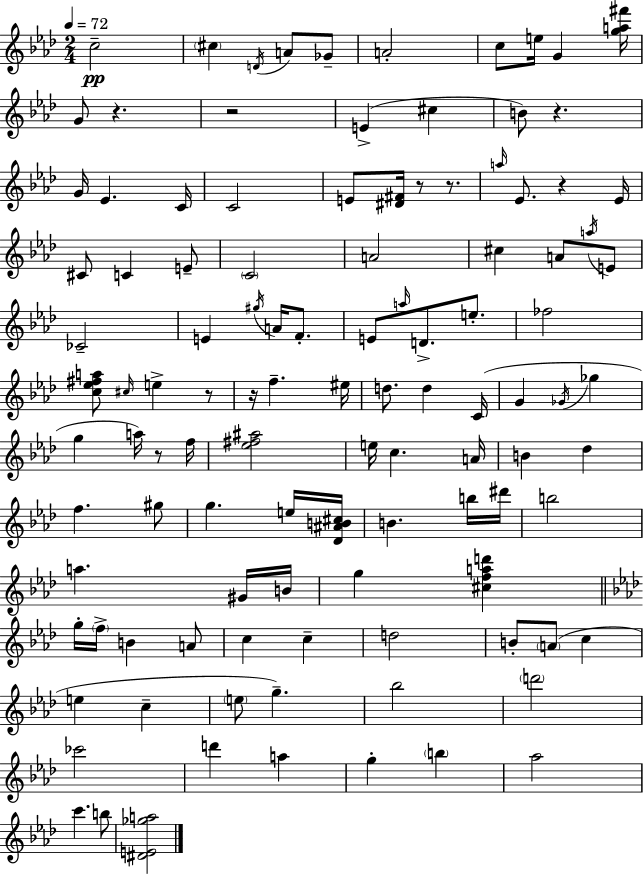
C5/h C#5/q {D4/s} A4/e Gb4/e A4/h C5/e E5/s G4/q [G5,A5,F#6]/s G4/e R/q. R/h E4/q C#5/q B4/e R/q. G4/s Eb4/q. C4/s C4/h E4/e [D#4,F#4]/s R/e R/e. {A5/s} Eb4/e. R/q Eb4/s C#4/e C4/q E4/e C4/h A4/h C#5/q A4/e {A5/s} E4/e Cb4/h E4/q {G#5/s} A4/s F4/e. E4/e {A5/s} D4/e. E5/e. Fb5/h [C5,Eb5,F#5,A5]/e {C#5/s} E5/q R/e R/s F5/q. E#5/s D5/e. D5/q C4/s G4/q {Gb4/s} Gb5/q G5/q A5/s R/e F5/s [Eb5,F#5,A#5]/h E5/s C5/q. A4/s B4/q Db5/q F5/q. G#5/e G5/q. E5/s [Db4,A#4,B4,C#5]/s B4/q. B5/s D#6/s B5/h A5/q. G#4/s B4/s G5/q [C#5,F5,A5,D6]/q G5/s F5/s B4/q A4/e C5/q C5/q D5/h B4/e A4/e C5/q E5/q C5/q E5/e G5/q. Bb5/h D6/h Cb6/h D6/q A5/q G5/q B5/q Ab5/h C6/q. B5/e [D#4,E4,Gb5,A5]/h